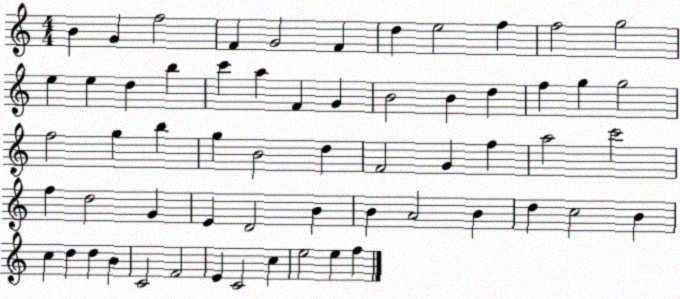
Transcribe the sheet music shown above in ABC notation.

X:1
T:
M:4/4
L:1/8
K:C
B2 G2 f4 | F2 G4 F2 | d2 e4 f2 | f4 g4 |
e2 e2 d2 b2 | c'2 a2 F2 G2 | B4 B2 d2 | f2 g2 g4 |
f4 g2 b2 | g2 B4 d2 | F4 G2 f2 | a4 c'4 |
f2 d4 G2 | E2 D4 B2 | B2 A4 B2 | d2 c4 B2 |
c2 d2 d2 B2 | C4 F4 | E2 C4 c2 | e4 e2 f2 |]